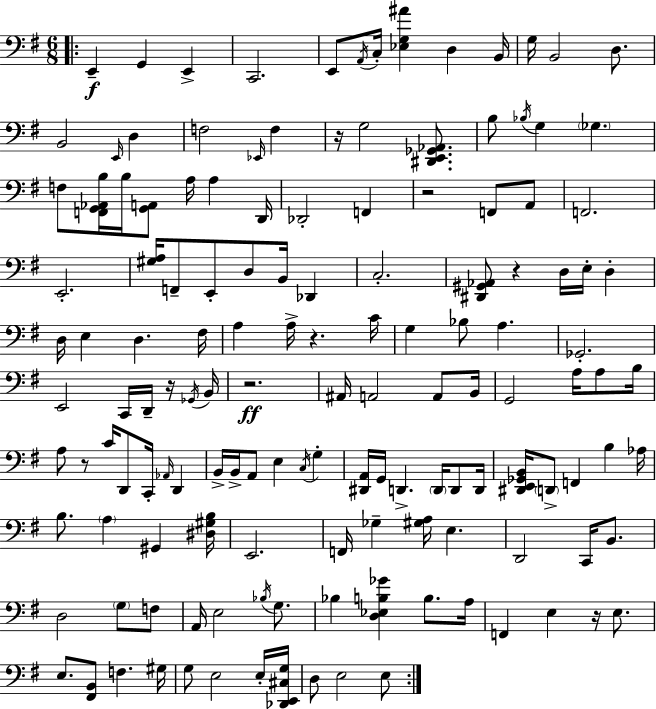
E2/q G2/q E2/q C2/h. E2/e {A2/s} C3/s [Eb3,G3,A#4]/q D3/q B2/s G3/s B2/h D3/e. B2/h {E2/s} D3/q F3/h {Eb2/s} F3/q R/s G3/h [D#2,E2,Gb2,Ab2]/e. B3/e {Bb3/s} G3/q Gb3/q. F3/e [F2,G2,Ab2,B3]/s B3/s [G2,A2]/e A3/s A3/q D2/s Db2/h F2/q R/h F2/e A2/e F2/h. E2/h. [G#3,A3]/s F2/e E2/e D3/e B2/s Db2/q C3/h. [D#2,G#2,Ab2]/e R/q D3/s E3/s D3/q D3/s E3/q D3/q. F#3/s A3/q A3/s R/q. C4/s G3/q Bb3/e A3/q. Gb2/h. E2/h C2/s D2/s R/s {Gb2/s} B2/s R/h. A#2/s A2/h A2/e B2/s G2/h A3/s A3/e B3/s A3/e R/e C4/s D2/e C2/s {Ab2/s} D2/q B2/s B2/s A2/e E3/q {C3/s} G3/q [D#2,A2]/s G2/s D2/q. D2/s D2/e D2/s [D#2,E2,Gb2,B2]/s D2/e F2/q B3/q Ab3/s B3/e. A3/q G#2/q [D#3,G#3,B3]/s E2/h. F2/s Gb3/q [G#3,A3]/s E3/q. D2/h C2/s B2/e. D3/h G3/e F3/e A2/s E3/h {Bb3/s} G3/e. Bb3/q [D3,Eb3,B3,Gb4]/q B3/e. A3/s F2/q E3/q R/s E3/e. E3/e. [F#2,B2]/e F3/q. G#3/s G3/e E3/h E3/s [Db2,E2,C#3,G3]/s D3/e E3/h E3/e